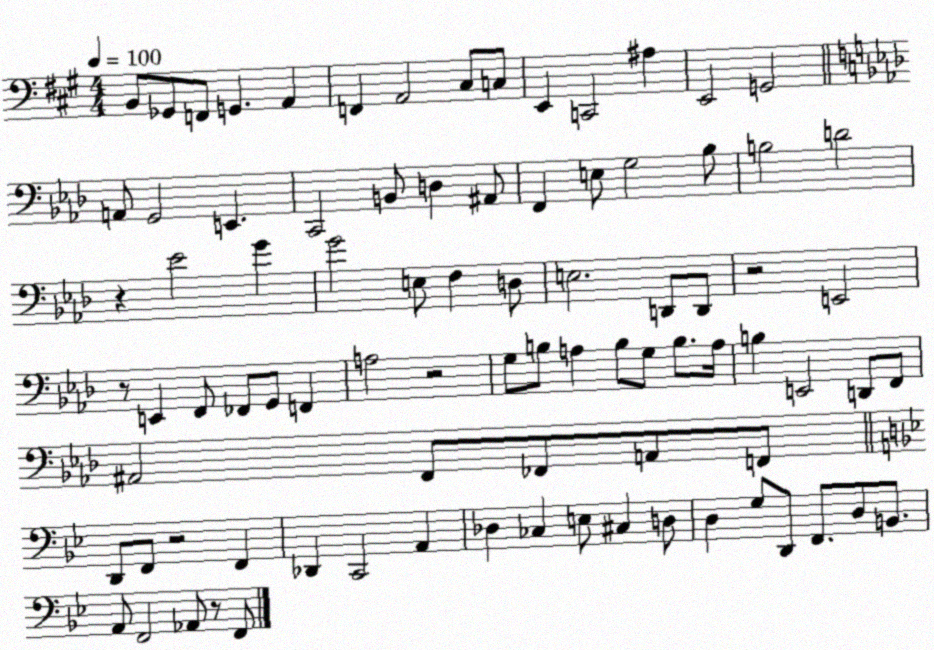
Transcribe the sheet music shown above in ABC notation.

X:1
T:
M:4/4
L:1/8
Q:1/4=100
K:A clef=bass
B,, _G,, =F,, =G,,3 A,,2 | =F,,2 A,,4 C, =C, | E,,2 =C,,4 ^A,2 | E,,4 =G,,4 ||
K:Ab clef=bass
=A,, G,,4 =E,,3 | C,,4 =B,, =D,2 ^A,, | F,,2 =E, G,4 B, | =B,4 =D4 |
z2 E4 G2 | G4 =E, F,2 =D, | =E,6 =D,, =D,, | z4 =E,,4 |
z =E,,2 F,, _F,, G,, =F,,2 | =A,4 z4 | G, =B, =A,2 =B, G, =B,3/2 =A,/2 | =B,2 =E,,4 =D,, F,, |
^A,,4 F,, _F,, =A,, =F,, ||
K:Bb clef=bass
D,, F,, z4 F,,2 | _D,,2 C,,4 A,,2 | _D,2 _C,2 =E, ^C,2 =D, | D,2 G, D,, F,,3/2 D, =B,,3/2 |
A,, F,,4 _A,, z F,, |]